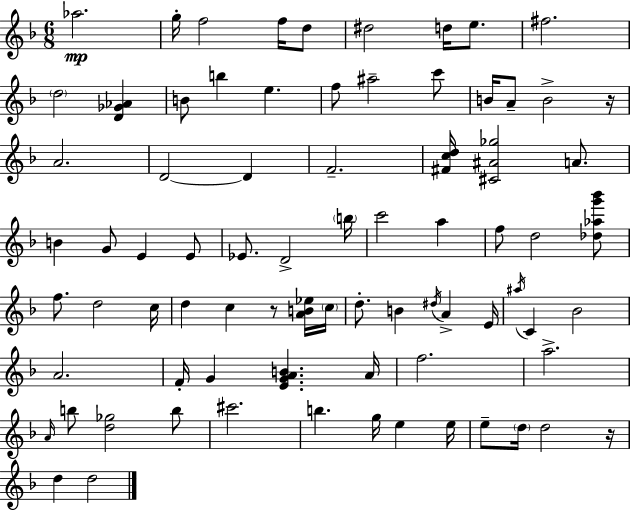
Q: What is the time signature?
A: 6/8